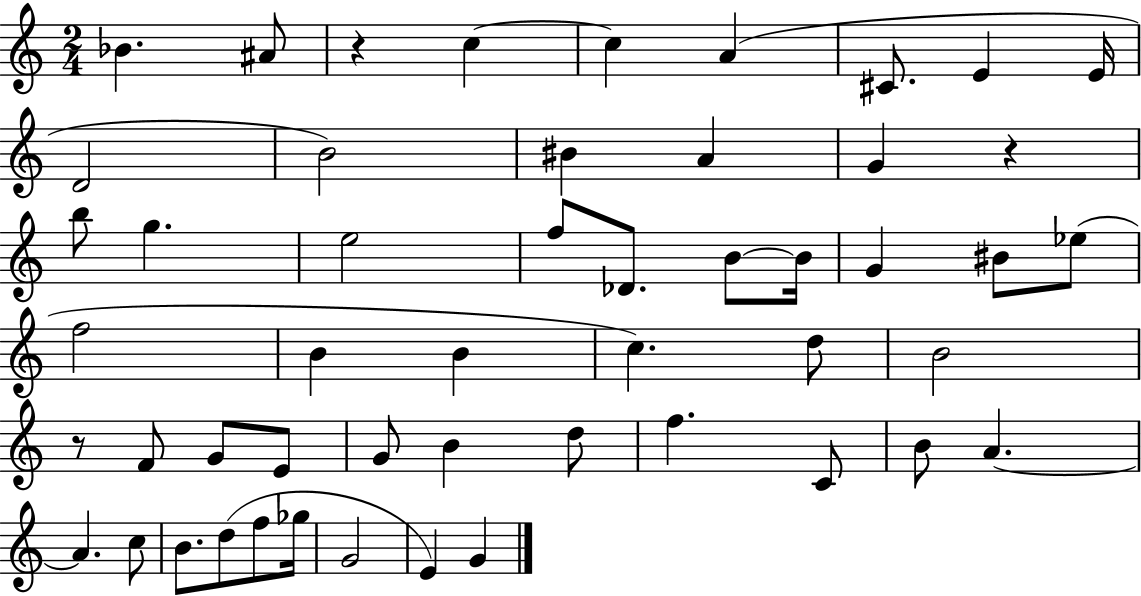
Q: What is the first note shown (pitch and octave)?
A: Bb4